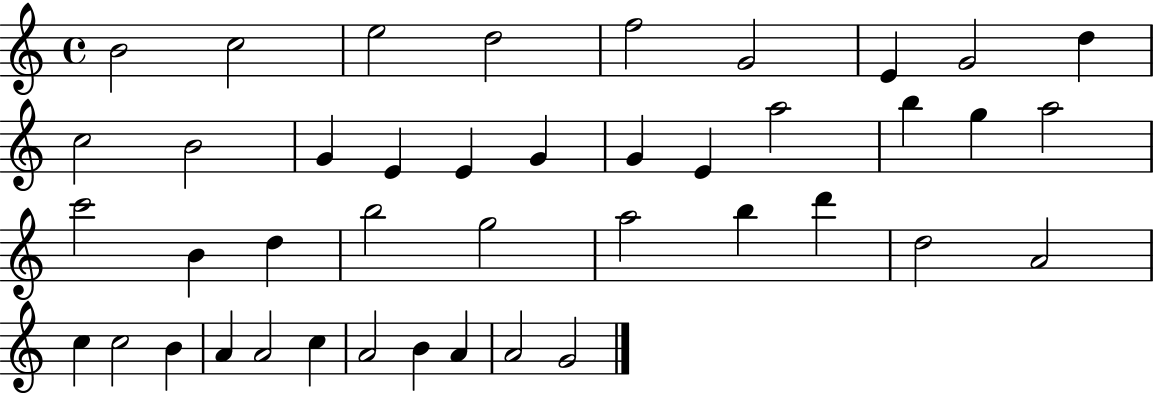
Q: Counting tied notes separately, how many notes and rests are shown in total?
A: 42